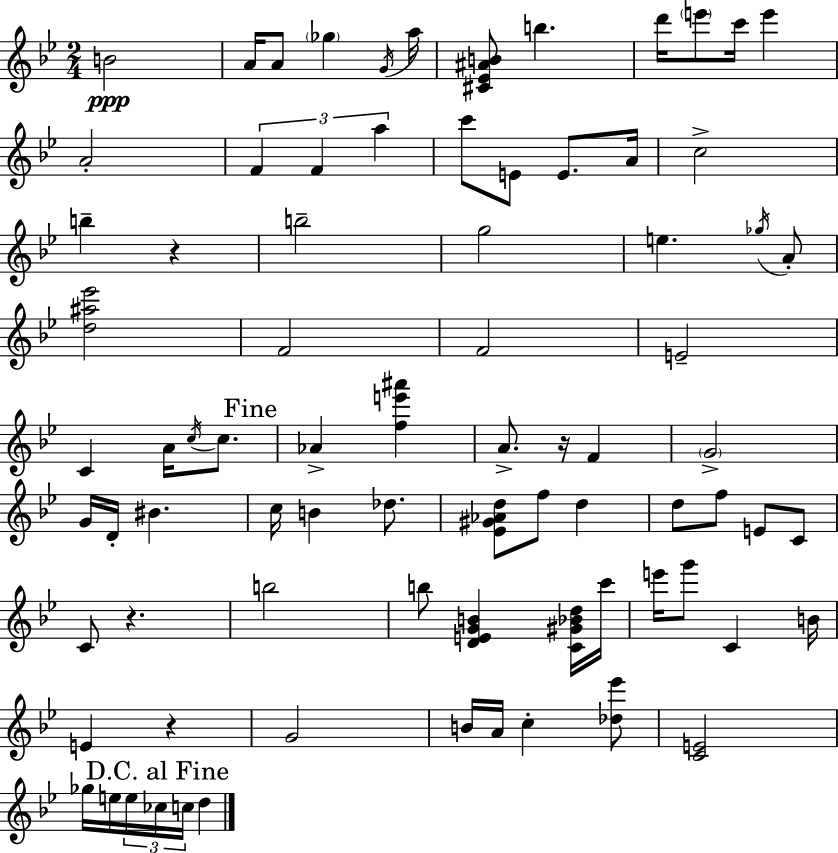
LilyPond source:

{
  \clef treble
  \numericTimeSignature
  \time 2/4
  \key bes \major
  b'2\ppp | a'16 a'8 \parenthesize ges''4 \acciaccatura { g'16 } a''16 | <cis' ees' ais' b'>8 b''4. | d'''16 \parenthesize e'''8 c'''16 e'''4 | \break a'2-. | \tuplet 3/2 { f'4 f'4 a''4 } | c'''8 e'8 e'8. a'16 | c''2-> | \break b''4-- r4 | b''2-- | g''2 | e''4. \acciaccatura { ges''16 } a'8-. | \break <d'' ais'' ees'''>2 | f'2 | f'2 | e'2-- | \break c'4 a'16 \acciaccatura { c''16 } c''8. | \once \override Score.RehearsalMark.break-visibility = #begin-of-line-invisible \once \override Score.RehearsalMark.self-alignment-X = #RIGHT \mark "Fine" aes'4-> <f'' e''' ais'''>4 | a'8.-> r16 f'4 | \parenthesize g'2-> | \break g'16 d'16-. bis'4. | c''16 b'4 des''8. | <ees' gis' aes' d''>8 f''8 d''4 | d''8 f''8 e'8 c'8 | \break c'8 r4. | b''2 | b''8 <d' e' g' b'>4 <c' gis' bes' d''>16 c'''16 | e'''16 g'''8 c'4 b'16 | \break e'4 r4 | g'2 | b'16 a'16 c''4-. <des'' ees'''>8 | <c' e'>2 | \break ges''16 e''16 \tuplet 3/2 { e''16 ces''16 c''16 } d''4 | \once \override Score.RehearsalMark.break-visibility = #begin-of-line-invisible \once \override Score.RehearsalMark.self-alignment-X = #RIGHT \mark "D.C. al Fine" \bar "|."
}